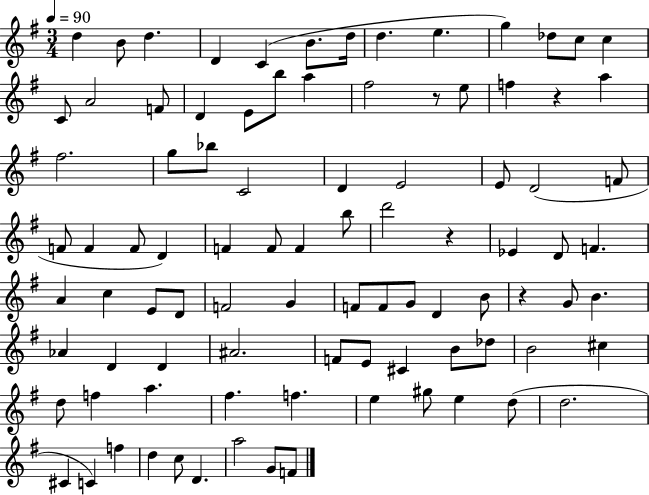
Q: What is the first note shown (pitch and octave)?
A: D5